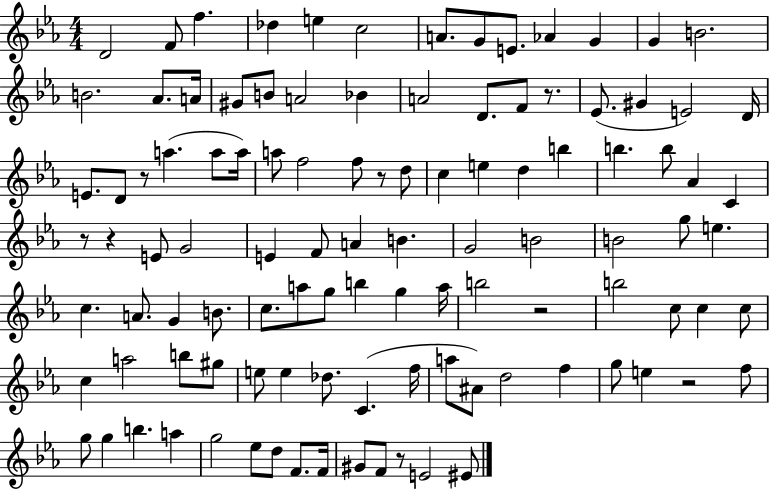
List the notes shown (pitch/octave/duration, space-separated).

D4/h F4/e F5/q. Db5/q E5/q C5/h A4/e. G4/e E4/e. Ab4/q G4/q G4/q B4/h. B4/h. Ab4/e. A4/s G#4/e B4/e A4/h Bb4/q A4/h D4/e. F4/e R/e. Eb4/e. G#4/q E4/h D4/s E4/e. D4/e R/e A5/q. A5/e A5/s A5/e F5/h F5/e R/e D5/e C5/q E5/q D5/q B5/q B5/q. B5/e Ab4/q C4/q R/e R/q E4/e G4/h E4/q F4/e A4/q B4/q. G4/h B4/h B4/h G5/e E5/q. C5/q. A4/e. G4/q B4/e. C5/e. A5/e G5/e B5/q G5/q A5/s B5/h R/h B5/h C5/e C5/q C5/e C5/q A5/h B5/e G#5/e E5/e E5/q Db5/e. C4/q. F5/s A5/e A#4/e D5/h F5/q G5/e E5/q R/h F5/e G5/e G5/q B5/q. A5/q G5/h Eb5/e D5/e F4/e. F4/s G#4/e F4/e R/e E4/h E#4/e